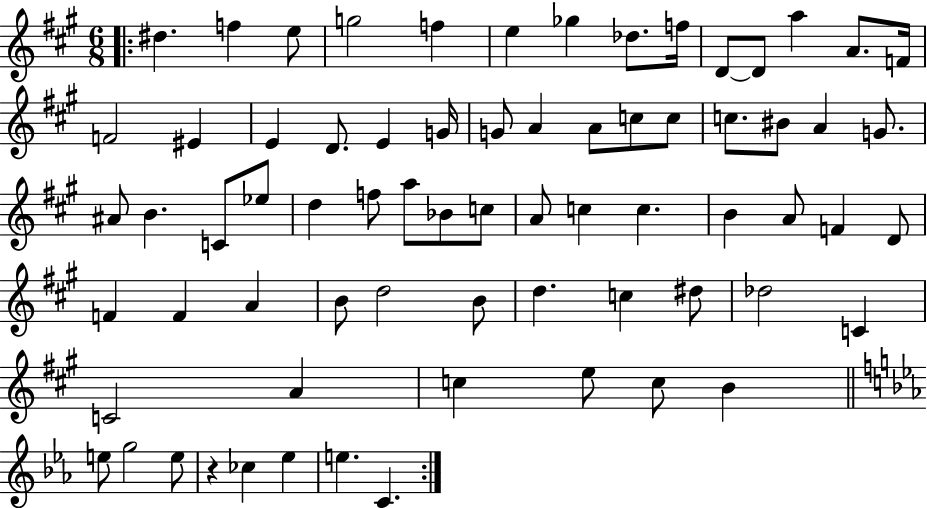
{
  \clef treble
  \numericTimeSignature
  \time 6/8
  \key a \major
  \repeat volta 2 { \bar ".|:" dis''4. f''4 e''8 | g''2 f''4 | e''4 ges''4 des''8. f''16 | d'8~ d'8 a''4 a'8. f'16 | \break f'2 eis'4 | e'4 d'8. e'4 g'16 | g'8 a'4 a'8 c''8 c''8 | c''8. bis'8 a'4 g'8. | \break ais'8 b'4. c'8 ees''8 | d''4 f''8 a''8 bes'8 c''8 | a'8 c''4 c''4. | b'4 a'8 f'4 d'8 | \break f'4 f'4 a'4 | b'8 d''2 b'8 | d''4. c''4 dis''8 | des''2 c'4 | \break c'2 a'4 | c''4 e''8 c''8 b'4 | \bar "||" \break \key ees \major e''8 g''2 e''8 | r4 ces''4 ees''4 | e''4. c'4. | }
}